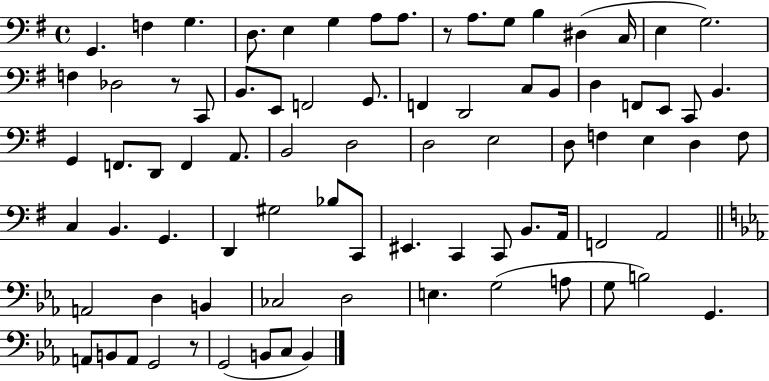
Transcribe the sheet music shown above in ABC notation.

X:1
T:
M:C
L:1/8
K:G clef=bass
G,,3 =F,2 G,3 | D,3/2 E,2 G,2 A, A,3/2 | z A,3/2 G, B,2 (^D,2 C,/2 | E,2 G,6) |
=F,2 _D,4 z C,, | B,,3/2 E,, =F,,4 G,,3/2 | =F,,2 D,,4 C, B,, | D,2 =F,, E,, C,, B,,3 |
G,,2 =F,,3/2 D,, =F,,2 A,,3/2 | B,,4 D,4 | D,4 E,4 | D, =F,2 E,2 D,2 =F, |
C,2 B,,3 G,,3 | D,,2 ^G,4 _B, C,, | ^E,,3 C,,2 C,, B,,3/2 A,,/2 | =F,,4 A,,4 ||
K:Cm clef=bass
=A,,4 D,2 =B,,2 | _C,4 D,4 | =E,3 (G,4 =A, | G, =B,4) G,,3 |
=A,, =B,, =A,, G,,4 z | (G,,4 =B,, C, =B,,2) |]